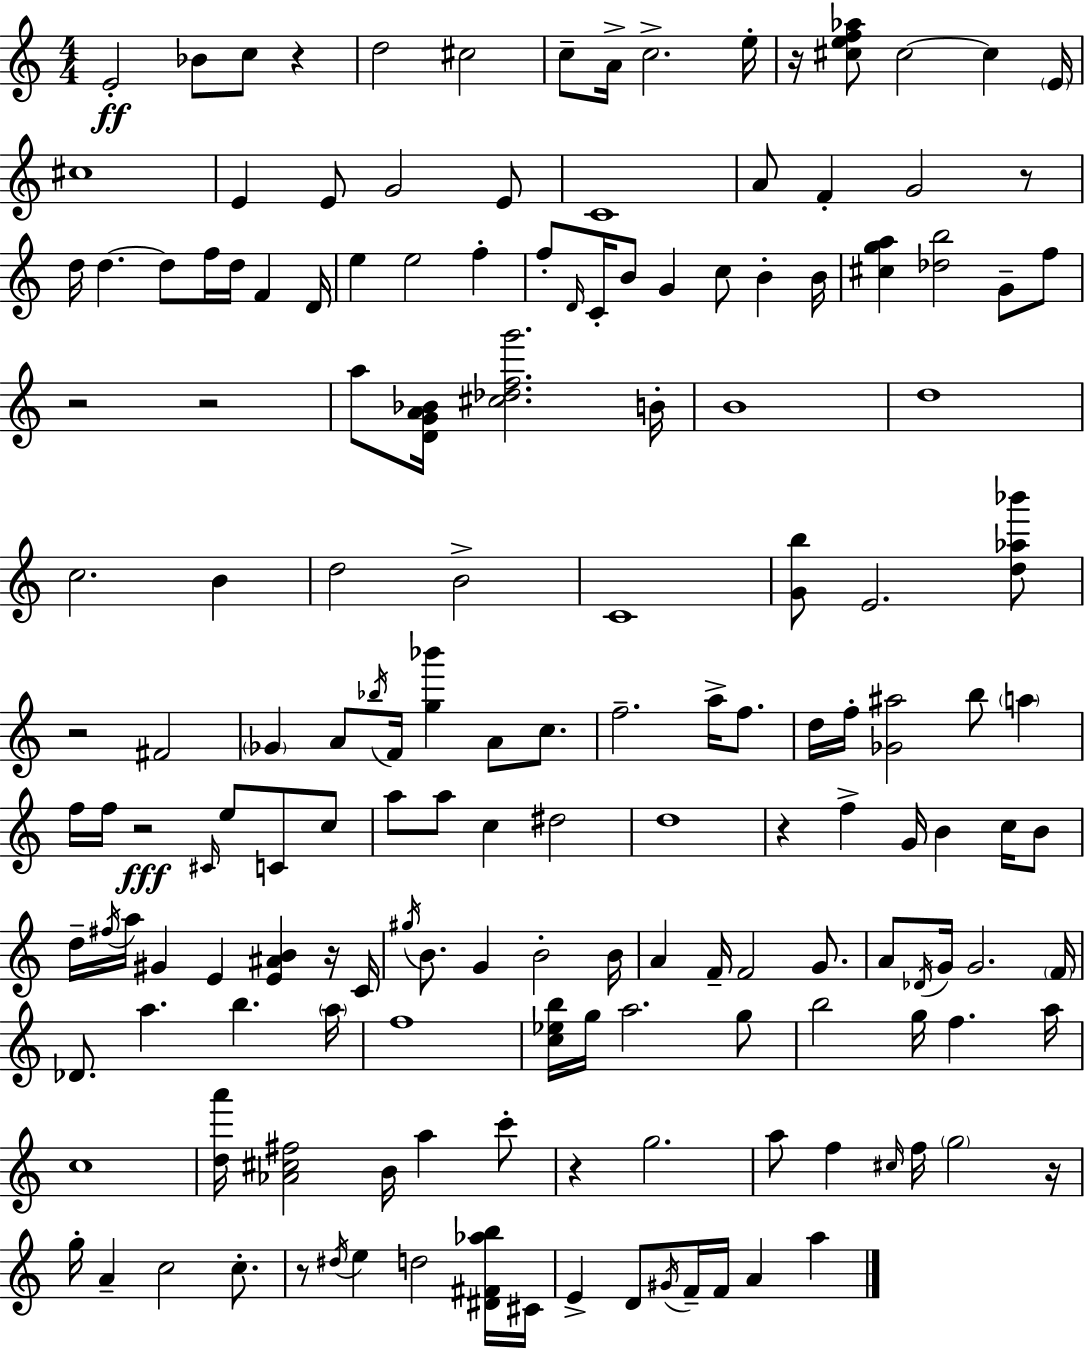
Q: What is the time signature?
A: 4/4